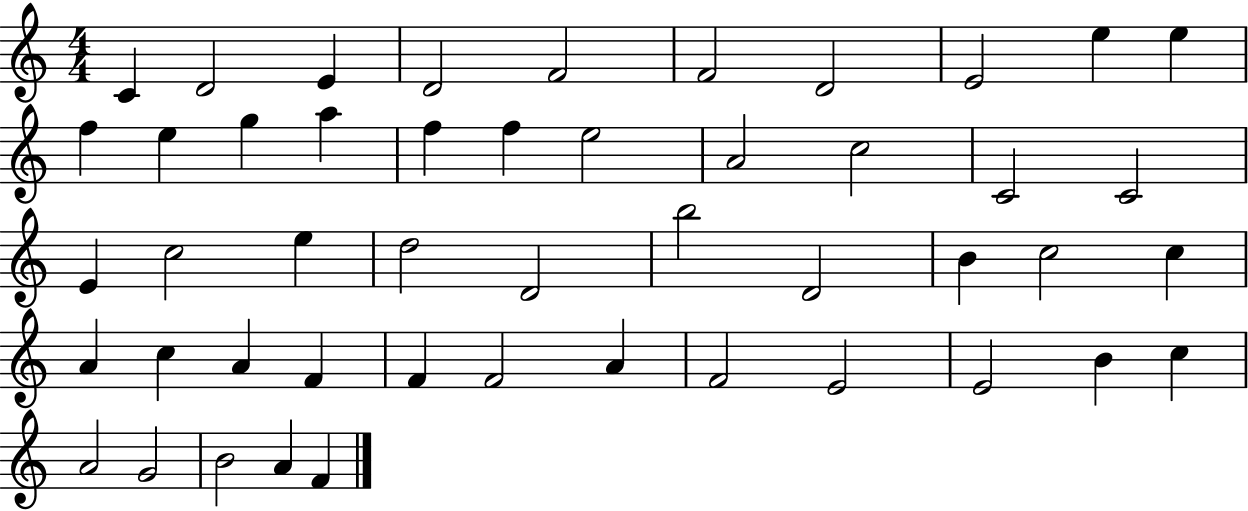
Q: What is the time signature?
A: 4/4